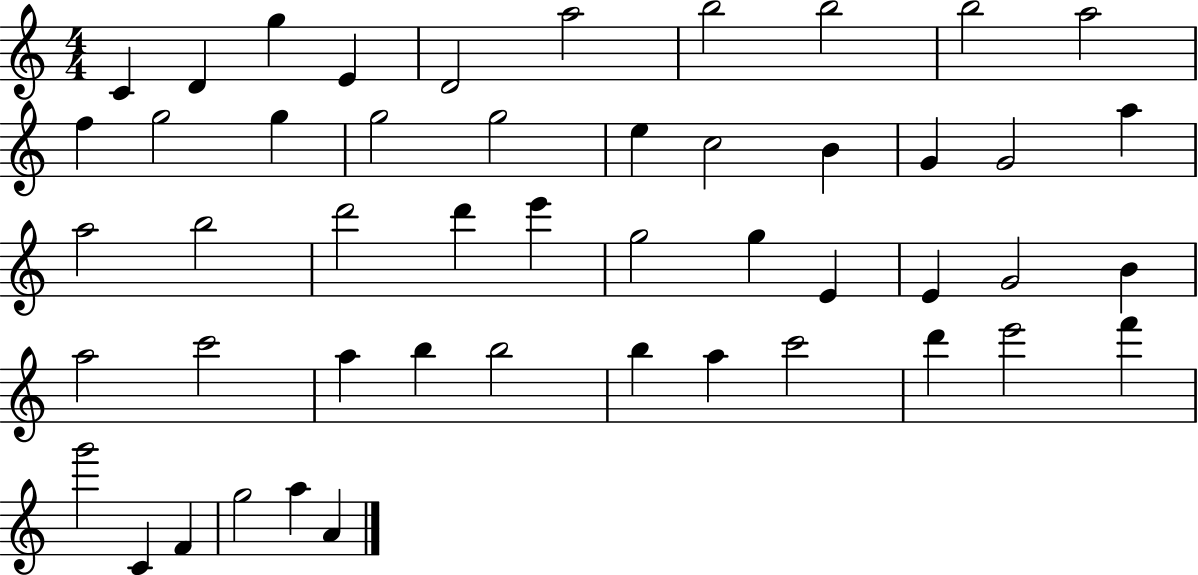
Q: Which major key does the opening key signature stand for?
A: C major